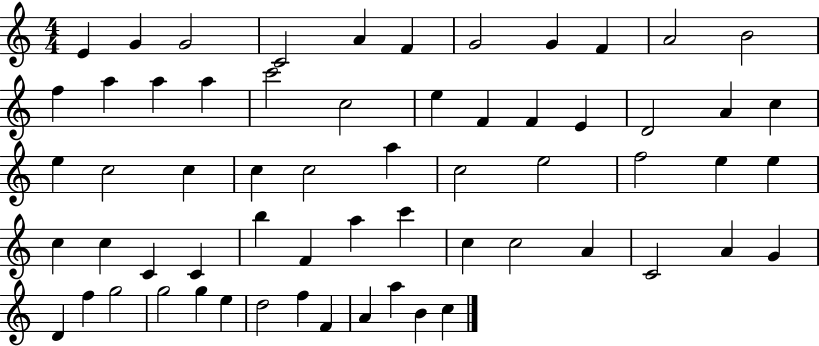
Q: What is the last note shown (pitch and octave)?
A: C5